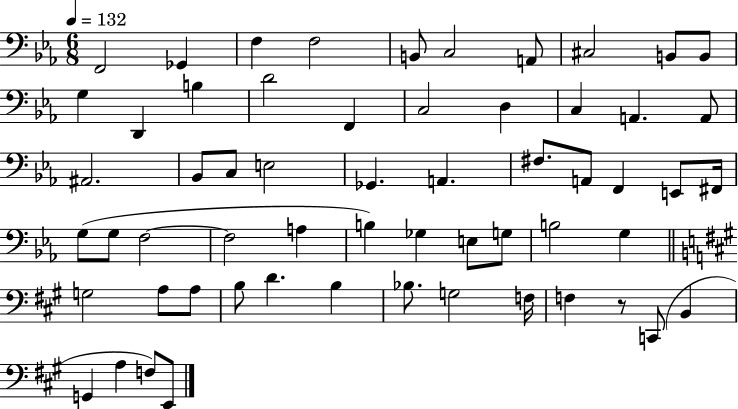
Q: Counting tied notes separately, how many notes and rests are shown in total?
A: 59